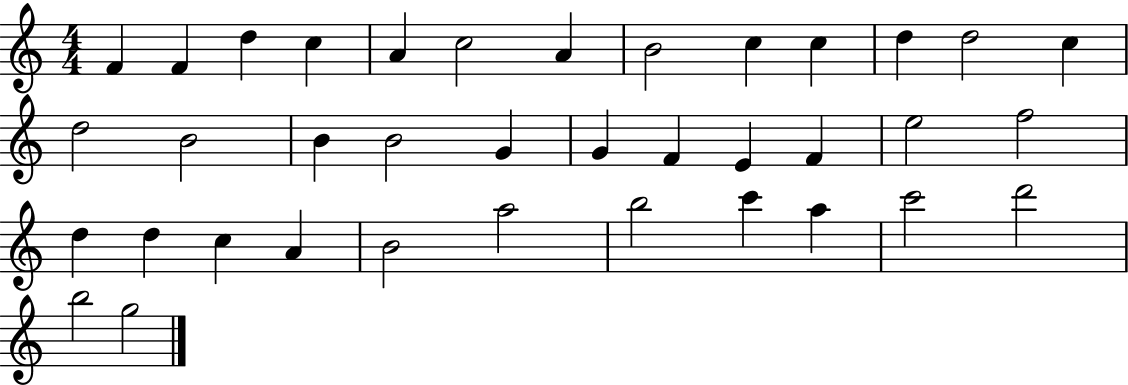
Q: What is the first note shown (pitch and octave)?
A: F4